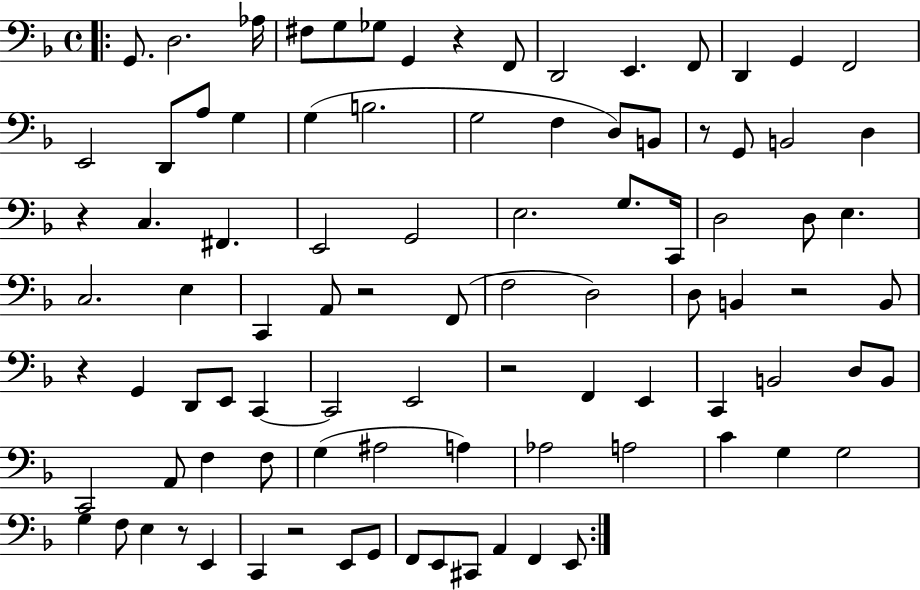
G2/e. D3/h. Ab3/s F#3/e G3/e Gb3/e G2/q R/q F2/e D2/h E2/q. F2/e D2/q G2/q F2/h E2/h D2/e A3/e G3/q G3/q B3/h. G3/h F3/q D3/e B2/e R/e G2/e B2/h D3/q R/q C3/q. F#2/q. E2/h G2/h E3/h. G3/e. C2/s D3/h D3/e E3/q. C3/h. E3/q C2/q A2/e R/h F2/e F3/h D3/h D3/e B2/q R/h B2/e R/q G2/q D2/e E2/e C2/q C2/h E2/h R/h F2/q E2/q C2/q B2/h D3/e B2/e C2/h A2/e F3/q F3/e G3/q A#3/h A3/q Ab3/h A3/h C4/q G3/q G3/h G3/q F3/e E3/q R/e E2/q C2/q R/h E2/e G2/e F2/e E2/e C#2/e A2/q F2/q E2/e